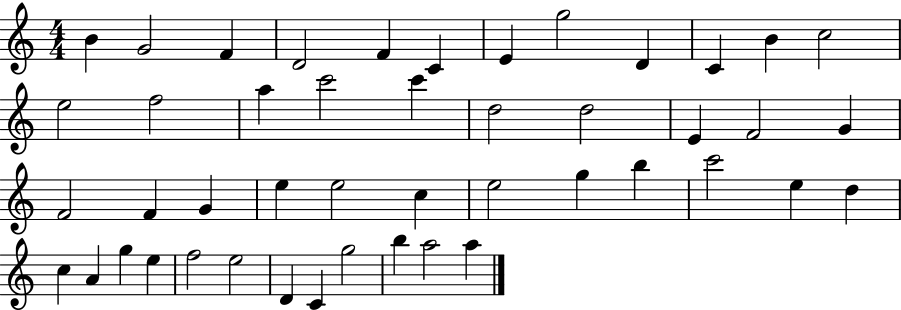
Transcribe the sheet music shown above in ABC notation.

X:1
T:
M:4/4
L:1/8
K:C
B2 G4 F2 | D4 F2 C2 | E2 g4 D2 | C2 B2 c4 |
e4 f4 | a2 c'4 c'2 | d4 d4 | E2 F4 G2 |
F4 F2 G2 | e2 e4 c2 | e4 g2 b2 | c'4 e2 d2 |
c2 A2 g2 e2 | f4 e4 | D2 C2 g4 | b2 a4 a2 |]